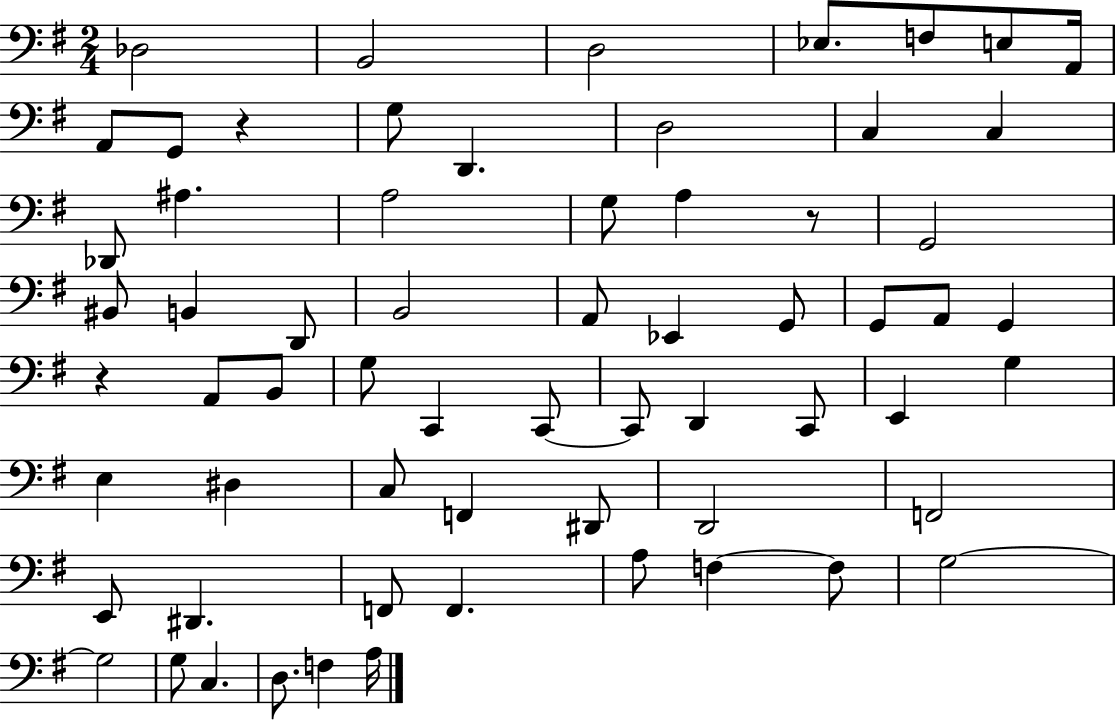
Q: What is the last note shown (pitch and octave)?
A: A3